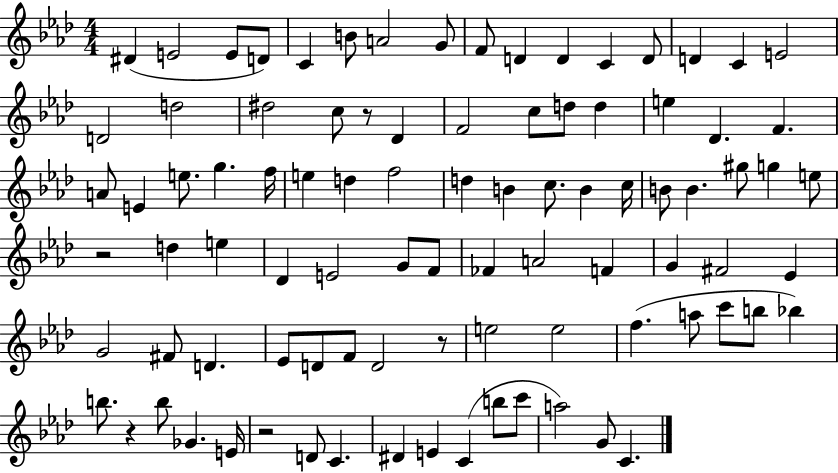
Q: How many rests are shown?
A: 5